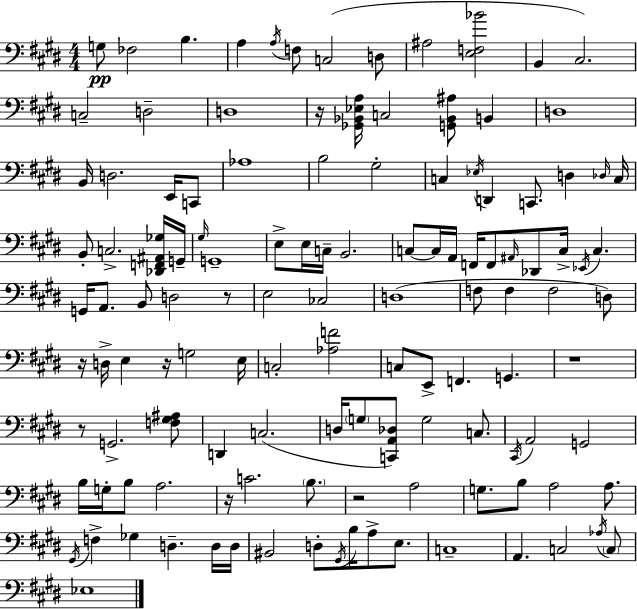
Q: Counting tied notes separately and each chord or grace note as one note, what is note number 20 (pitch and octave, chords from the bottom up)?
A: D3